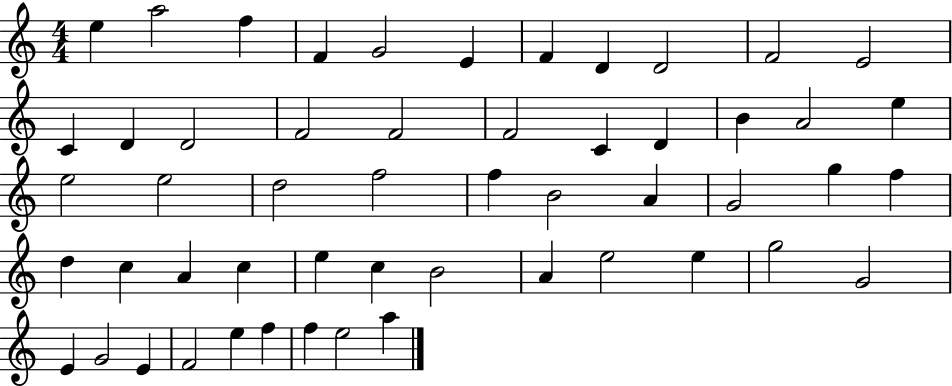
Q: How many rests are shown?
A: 0